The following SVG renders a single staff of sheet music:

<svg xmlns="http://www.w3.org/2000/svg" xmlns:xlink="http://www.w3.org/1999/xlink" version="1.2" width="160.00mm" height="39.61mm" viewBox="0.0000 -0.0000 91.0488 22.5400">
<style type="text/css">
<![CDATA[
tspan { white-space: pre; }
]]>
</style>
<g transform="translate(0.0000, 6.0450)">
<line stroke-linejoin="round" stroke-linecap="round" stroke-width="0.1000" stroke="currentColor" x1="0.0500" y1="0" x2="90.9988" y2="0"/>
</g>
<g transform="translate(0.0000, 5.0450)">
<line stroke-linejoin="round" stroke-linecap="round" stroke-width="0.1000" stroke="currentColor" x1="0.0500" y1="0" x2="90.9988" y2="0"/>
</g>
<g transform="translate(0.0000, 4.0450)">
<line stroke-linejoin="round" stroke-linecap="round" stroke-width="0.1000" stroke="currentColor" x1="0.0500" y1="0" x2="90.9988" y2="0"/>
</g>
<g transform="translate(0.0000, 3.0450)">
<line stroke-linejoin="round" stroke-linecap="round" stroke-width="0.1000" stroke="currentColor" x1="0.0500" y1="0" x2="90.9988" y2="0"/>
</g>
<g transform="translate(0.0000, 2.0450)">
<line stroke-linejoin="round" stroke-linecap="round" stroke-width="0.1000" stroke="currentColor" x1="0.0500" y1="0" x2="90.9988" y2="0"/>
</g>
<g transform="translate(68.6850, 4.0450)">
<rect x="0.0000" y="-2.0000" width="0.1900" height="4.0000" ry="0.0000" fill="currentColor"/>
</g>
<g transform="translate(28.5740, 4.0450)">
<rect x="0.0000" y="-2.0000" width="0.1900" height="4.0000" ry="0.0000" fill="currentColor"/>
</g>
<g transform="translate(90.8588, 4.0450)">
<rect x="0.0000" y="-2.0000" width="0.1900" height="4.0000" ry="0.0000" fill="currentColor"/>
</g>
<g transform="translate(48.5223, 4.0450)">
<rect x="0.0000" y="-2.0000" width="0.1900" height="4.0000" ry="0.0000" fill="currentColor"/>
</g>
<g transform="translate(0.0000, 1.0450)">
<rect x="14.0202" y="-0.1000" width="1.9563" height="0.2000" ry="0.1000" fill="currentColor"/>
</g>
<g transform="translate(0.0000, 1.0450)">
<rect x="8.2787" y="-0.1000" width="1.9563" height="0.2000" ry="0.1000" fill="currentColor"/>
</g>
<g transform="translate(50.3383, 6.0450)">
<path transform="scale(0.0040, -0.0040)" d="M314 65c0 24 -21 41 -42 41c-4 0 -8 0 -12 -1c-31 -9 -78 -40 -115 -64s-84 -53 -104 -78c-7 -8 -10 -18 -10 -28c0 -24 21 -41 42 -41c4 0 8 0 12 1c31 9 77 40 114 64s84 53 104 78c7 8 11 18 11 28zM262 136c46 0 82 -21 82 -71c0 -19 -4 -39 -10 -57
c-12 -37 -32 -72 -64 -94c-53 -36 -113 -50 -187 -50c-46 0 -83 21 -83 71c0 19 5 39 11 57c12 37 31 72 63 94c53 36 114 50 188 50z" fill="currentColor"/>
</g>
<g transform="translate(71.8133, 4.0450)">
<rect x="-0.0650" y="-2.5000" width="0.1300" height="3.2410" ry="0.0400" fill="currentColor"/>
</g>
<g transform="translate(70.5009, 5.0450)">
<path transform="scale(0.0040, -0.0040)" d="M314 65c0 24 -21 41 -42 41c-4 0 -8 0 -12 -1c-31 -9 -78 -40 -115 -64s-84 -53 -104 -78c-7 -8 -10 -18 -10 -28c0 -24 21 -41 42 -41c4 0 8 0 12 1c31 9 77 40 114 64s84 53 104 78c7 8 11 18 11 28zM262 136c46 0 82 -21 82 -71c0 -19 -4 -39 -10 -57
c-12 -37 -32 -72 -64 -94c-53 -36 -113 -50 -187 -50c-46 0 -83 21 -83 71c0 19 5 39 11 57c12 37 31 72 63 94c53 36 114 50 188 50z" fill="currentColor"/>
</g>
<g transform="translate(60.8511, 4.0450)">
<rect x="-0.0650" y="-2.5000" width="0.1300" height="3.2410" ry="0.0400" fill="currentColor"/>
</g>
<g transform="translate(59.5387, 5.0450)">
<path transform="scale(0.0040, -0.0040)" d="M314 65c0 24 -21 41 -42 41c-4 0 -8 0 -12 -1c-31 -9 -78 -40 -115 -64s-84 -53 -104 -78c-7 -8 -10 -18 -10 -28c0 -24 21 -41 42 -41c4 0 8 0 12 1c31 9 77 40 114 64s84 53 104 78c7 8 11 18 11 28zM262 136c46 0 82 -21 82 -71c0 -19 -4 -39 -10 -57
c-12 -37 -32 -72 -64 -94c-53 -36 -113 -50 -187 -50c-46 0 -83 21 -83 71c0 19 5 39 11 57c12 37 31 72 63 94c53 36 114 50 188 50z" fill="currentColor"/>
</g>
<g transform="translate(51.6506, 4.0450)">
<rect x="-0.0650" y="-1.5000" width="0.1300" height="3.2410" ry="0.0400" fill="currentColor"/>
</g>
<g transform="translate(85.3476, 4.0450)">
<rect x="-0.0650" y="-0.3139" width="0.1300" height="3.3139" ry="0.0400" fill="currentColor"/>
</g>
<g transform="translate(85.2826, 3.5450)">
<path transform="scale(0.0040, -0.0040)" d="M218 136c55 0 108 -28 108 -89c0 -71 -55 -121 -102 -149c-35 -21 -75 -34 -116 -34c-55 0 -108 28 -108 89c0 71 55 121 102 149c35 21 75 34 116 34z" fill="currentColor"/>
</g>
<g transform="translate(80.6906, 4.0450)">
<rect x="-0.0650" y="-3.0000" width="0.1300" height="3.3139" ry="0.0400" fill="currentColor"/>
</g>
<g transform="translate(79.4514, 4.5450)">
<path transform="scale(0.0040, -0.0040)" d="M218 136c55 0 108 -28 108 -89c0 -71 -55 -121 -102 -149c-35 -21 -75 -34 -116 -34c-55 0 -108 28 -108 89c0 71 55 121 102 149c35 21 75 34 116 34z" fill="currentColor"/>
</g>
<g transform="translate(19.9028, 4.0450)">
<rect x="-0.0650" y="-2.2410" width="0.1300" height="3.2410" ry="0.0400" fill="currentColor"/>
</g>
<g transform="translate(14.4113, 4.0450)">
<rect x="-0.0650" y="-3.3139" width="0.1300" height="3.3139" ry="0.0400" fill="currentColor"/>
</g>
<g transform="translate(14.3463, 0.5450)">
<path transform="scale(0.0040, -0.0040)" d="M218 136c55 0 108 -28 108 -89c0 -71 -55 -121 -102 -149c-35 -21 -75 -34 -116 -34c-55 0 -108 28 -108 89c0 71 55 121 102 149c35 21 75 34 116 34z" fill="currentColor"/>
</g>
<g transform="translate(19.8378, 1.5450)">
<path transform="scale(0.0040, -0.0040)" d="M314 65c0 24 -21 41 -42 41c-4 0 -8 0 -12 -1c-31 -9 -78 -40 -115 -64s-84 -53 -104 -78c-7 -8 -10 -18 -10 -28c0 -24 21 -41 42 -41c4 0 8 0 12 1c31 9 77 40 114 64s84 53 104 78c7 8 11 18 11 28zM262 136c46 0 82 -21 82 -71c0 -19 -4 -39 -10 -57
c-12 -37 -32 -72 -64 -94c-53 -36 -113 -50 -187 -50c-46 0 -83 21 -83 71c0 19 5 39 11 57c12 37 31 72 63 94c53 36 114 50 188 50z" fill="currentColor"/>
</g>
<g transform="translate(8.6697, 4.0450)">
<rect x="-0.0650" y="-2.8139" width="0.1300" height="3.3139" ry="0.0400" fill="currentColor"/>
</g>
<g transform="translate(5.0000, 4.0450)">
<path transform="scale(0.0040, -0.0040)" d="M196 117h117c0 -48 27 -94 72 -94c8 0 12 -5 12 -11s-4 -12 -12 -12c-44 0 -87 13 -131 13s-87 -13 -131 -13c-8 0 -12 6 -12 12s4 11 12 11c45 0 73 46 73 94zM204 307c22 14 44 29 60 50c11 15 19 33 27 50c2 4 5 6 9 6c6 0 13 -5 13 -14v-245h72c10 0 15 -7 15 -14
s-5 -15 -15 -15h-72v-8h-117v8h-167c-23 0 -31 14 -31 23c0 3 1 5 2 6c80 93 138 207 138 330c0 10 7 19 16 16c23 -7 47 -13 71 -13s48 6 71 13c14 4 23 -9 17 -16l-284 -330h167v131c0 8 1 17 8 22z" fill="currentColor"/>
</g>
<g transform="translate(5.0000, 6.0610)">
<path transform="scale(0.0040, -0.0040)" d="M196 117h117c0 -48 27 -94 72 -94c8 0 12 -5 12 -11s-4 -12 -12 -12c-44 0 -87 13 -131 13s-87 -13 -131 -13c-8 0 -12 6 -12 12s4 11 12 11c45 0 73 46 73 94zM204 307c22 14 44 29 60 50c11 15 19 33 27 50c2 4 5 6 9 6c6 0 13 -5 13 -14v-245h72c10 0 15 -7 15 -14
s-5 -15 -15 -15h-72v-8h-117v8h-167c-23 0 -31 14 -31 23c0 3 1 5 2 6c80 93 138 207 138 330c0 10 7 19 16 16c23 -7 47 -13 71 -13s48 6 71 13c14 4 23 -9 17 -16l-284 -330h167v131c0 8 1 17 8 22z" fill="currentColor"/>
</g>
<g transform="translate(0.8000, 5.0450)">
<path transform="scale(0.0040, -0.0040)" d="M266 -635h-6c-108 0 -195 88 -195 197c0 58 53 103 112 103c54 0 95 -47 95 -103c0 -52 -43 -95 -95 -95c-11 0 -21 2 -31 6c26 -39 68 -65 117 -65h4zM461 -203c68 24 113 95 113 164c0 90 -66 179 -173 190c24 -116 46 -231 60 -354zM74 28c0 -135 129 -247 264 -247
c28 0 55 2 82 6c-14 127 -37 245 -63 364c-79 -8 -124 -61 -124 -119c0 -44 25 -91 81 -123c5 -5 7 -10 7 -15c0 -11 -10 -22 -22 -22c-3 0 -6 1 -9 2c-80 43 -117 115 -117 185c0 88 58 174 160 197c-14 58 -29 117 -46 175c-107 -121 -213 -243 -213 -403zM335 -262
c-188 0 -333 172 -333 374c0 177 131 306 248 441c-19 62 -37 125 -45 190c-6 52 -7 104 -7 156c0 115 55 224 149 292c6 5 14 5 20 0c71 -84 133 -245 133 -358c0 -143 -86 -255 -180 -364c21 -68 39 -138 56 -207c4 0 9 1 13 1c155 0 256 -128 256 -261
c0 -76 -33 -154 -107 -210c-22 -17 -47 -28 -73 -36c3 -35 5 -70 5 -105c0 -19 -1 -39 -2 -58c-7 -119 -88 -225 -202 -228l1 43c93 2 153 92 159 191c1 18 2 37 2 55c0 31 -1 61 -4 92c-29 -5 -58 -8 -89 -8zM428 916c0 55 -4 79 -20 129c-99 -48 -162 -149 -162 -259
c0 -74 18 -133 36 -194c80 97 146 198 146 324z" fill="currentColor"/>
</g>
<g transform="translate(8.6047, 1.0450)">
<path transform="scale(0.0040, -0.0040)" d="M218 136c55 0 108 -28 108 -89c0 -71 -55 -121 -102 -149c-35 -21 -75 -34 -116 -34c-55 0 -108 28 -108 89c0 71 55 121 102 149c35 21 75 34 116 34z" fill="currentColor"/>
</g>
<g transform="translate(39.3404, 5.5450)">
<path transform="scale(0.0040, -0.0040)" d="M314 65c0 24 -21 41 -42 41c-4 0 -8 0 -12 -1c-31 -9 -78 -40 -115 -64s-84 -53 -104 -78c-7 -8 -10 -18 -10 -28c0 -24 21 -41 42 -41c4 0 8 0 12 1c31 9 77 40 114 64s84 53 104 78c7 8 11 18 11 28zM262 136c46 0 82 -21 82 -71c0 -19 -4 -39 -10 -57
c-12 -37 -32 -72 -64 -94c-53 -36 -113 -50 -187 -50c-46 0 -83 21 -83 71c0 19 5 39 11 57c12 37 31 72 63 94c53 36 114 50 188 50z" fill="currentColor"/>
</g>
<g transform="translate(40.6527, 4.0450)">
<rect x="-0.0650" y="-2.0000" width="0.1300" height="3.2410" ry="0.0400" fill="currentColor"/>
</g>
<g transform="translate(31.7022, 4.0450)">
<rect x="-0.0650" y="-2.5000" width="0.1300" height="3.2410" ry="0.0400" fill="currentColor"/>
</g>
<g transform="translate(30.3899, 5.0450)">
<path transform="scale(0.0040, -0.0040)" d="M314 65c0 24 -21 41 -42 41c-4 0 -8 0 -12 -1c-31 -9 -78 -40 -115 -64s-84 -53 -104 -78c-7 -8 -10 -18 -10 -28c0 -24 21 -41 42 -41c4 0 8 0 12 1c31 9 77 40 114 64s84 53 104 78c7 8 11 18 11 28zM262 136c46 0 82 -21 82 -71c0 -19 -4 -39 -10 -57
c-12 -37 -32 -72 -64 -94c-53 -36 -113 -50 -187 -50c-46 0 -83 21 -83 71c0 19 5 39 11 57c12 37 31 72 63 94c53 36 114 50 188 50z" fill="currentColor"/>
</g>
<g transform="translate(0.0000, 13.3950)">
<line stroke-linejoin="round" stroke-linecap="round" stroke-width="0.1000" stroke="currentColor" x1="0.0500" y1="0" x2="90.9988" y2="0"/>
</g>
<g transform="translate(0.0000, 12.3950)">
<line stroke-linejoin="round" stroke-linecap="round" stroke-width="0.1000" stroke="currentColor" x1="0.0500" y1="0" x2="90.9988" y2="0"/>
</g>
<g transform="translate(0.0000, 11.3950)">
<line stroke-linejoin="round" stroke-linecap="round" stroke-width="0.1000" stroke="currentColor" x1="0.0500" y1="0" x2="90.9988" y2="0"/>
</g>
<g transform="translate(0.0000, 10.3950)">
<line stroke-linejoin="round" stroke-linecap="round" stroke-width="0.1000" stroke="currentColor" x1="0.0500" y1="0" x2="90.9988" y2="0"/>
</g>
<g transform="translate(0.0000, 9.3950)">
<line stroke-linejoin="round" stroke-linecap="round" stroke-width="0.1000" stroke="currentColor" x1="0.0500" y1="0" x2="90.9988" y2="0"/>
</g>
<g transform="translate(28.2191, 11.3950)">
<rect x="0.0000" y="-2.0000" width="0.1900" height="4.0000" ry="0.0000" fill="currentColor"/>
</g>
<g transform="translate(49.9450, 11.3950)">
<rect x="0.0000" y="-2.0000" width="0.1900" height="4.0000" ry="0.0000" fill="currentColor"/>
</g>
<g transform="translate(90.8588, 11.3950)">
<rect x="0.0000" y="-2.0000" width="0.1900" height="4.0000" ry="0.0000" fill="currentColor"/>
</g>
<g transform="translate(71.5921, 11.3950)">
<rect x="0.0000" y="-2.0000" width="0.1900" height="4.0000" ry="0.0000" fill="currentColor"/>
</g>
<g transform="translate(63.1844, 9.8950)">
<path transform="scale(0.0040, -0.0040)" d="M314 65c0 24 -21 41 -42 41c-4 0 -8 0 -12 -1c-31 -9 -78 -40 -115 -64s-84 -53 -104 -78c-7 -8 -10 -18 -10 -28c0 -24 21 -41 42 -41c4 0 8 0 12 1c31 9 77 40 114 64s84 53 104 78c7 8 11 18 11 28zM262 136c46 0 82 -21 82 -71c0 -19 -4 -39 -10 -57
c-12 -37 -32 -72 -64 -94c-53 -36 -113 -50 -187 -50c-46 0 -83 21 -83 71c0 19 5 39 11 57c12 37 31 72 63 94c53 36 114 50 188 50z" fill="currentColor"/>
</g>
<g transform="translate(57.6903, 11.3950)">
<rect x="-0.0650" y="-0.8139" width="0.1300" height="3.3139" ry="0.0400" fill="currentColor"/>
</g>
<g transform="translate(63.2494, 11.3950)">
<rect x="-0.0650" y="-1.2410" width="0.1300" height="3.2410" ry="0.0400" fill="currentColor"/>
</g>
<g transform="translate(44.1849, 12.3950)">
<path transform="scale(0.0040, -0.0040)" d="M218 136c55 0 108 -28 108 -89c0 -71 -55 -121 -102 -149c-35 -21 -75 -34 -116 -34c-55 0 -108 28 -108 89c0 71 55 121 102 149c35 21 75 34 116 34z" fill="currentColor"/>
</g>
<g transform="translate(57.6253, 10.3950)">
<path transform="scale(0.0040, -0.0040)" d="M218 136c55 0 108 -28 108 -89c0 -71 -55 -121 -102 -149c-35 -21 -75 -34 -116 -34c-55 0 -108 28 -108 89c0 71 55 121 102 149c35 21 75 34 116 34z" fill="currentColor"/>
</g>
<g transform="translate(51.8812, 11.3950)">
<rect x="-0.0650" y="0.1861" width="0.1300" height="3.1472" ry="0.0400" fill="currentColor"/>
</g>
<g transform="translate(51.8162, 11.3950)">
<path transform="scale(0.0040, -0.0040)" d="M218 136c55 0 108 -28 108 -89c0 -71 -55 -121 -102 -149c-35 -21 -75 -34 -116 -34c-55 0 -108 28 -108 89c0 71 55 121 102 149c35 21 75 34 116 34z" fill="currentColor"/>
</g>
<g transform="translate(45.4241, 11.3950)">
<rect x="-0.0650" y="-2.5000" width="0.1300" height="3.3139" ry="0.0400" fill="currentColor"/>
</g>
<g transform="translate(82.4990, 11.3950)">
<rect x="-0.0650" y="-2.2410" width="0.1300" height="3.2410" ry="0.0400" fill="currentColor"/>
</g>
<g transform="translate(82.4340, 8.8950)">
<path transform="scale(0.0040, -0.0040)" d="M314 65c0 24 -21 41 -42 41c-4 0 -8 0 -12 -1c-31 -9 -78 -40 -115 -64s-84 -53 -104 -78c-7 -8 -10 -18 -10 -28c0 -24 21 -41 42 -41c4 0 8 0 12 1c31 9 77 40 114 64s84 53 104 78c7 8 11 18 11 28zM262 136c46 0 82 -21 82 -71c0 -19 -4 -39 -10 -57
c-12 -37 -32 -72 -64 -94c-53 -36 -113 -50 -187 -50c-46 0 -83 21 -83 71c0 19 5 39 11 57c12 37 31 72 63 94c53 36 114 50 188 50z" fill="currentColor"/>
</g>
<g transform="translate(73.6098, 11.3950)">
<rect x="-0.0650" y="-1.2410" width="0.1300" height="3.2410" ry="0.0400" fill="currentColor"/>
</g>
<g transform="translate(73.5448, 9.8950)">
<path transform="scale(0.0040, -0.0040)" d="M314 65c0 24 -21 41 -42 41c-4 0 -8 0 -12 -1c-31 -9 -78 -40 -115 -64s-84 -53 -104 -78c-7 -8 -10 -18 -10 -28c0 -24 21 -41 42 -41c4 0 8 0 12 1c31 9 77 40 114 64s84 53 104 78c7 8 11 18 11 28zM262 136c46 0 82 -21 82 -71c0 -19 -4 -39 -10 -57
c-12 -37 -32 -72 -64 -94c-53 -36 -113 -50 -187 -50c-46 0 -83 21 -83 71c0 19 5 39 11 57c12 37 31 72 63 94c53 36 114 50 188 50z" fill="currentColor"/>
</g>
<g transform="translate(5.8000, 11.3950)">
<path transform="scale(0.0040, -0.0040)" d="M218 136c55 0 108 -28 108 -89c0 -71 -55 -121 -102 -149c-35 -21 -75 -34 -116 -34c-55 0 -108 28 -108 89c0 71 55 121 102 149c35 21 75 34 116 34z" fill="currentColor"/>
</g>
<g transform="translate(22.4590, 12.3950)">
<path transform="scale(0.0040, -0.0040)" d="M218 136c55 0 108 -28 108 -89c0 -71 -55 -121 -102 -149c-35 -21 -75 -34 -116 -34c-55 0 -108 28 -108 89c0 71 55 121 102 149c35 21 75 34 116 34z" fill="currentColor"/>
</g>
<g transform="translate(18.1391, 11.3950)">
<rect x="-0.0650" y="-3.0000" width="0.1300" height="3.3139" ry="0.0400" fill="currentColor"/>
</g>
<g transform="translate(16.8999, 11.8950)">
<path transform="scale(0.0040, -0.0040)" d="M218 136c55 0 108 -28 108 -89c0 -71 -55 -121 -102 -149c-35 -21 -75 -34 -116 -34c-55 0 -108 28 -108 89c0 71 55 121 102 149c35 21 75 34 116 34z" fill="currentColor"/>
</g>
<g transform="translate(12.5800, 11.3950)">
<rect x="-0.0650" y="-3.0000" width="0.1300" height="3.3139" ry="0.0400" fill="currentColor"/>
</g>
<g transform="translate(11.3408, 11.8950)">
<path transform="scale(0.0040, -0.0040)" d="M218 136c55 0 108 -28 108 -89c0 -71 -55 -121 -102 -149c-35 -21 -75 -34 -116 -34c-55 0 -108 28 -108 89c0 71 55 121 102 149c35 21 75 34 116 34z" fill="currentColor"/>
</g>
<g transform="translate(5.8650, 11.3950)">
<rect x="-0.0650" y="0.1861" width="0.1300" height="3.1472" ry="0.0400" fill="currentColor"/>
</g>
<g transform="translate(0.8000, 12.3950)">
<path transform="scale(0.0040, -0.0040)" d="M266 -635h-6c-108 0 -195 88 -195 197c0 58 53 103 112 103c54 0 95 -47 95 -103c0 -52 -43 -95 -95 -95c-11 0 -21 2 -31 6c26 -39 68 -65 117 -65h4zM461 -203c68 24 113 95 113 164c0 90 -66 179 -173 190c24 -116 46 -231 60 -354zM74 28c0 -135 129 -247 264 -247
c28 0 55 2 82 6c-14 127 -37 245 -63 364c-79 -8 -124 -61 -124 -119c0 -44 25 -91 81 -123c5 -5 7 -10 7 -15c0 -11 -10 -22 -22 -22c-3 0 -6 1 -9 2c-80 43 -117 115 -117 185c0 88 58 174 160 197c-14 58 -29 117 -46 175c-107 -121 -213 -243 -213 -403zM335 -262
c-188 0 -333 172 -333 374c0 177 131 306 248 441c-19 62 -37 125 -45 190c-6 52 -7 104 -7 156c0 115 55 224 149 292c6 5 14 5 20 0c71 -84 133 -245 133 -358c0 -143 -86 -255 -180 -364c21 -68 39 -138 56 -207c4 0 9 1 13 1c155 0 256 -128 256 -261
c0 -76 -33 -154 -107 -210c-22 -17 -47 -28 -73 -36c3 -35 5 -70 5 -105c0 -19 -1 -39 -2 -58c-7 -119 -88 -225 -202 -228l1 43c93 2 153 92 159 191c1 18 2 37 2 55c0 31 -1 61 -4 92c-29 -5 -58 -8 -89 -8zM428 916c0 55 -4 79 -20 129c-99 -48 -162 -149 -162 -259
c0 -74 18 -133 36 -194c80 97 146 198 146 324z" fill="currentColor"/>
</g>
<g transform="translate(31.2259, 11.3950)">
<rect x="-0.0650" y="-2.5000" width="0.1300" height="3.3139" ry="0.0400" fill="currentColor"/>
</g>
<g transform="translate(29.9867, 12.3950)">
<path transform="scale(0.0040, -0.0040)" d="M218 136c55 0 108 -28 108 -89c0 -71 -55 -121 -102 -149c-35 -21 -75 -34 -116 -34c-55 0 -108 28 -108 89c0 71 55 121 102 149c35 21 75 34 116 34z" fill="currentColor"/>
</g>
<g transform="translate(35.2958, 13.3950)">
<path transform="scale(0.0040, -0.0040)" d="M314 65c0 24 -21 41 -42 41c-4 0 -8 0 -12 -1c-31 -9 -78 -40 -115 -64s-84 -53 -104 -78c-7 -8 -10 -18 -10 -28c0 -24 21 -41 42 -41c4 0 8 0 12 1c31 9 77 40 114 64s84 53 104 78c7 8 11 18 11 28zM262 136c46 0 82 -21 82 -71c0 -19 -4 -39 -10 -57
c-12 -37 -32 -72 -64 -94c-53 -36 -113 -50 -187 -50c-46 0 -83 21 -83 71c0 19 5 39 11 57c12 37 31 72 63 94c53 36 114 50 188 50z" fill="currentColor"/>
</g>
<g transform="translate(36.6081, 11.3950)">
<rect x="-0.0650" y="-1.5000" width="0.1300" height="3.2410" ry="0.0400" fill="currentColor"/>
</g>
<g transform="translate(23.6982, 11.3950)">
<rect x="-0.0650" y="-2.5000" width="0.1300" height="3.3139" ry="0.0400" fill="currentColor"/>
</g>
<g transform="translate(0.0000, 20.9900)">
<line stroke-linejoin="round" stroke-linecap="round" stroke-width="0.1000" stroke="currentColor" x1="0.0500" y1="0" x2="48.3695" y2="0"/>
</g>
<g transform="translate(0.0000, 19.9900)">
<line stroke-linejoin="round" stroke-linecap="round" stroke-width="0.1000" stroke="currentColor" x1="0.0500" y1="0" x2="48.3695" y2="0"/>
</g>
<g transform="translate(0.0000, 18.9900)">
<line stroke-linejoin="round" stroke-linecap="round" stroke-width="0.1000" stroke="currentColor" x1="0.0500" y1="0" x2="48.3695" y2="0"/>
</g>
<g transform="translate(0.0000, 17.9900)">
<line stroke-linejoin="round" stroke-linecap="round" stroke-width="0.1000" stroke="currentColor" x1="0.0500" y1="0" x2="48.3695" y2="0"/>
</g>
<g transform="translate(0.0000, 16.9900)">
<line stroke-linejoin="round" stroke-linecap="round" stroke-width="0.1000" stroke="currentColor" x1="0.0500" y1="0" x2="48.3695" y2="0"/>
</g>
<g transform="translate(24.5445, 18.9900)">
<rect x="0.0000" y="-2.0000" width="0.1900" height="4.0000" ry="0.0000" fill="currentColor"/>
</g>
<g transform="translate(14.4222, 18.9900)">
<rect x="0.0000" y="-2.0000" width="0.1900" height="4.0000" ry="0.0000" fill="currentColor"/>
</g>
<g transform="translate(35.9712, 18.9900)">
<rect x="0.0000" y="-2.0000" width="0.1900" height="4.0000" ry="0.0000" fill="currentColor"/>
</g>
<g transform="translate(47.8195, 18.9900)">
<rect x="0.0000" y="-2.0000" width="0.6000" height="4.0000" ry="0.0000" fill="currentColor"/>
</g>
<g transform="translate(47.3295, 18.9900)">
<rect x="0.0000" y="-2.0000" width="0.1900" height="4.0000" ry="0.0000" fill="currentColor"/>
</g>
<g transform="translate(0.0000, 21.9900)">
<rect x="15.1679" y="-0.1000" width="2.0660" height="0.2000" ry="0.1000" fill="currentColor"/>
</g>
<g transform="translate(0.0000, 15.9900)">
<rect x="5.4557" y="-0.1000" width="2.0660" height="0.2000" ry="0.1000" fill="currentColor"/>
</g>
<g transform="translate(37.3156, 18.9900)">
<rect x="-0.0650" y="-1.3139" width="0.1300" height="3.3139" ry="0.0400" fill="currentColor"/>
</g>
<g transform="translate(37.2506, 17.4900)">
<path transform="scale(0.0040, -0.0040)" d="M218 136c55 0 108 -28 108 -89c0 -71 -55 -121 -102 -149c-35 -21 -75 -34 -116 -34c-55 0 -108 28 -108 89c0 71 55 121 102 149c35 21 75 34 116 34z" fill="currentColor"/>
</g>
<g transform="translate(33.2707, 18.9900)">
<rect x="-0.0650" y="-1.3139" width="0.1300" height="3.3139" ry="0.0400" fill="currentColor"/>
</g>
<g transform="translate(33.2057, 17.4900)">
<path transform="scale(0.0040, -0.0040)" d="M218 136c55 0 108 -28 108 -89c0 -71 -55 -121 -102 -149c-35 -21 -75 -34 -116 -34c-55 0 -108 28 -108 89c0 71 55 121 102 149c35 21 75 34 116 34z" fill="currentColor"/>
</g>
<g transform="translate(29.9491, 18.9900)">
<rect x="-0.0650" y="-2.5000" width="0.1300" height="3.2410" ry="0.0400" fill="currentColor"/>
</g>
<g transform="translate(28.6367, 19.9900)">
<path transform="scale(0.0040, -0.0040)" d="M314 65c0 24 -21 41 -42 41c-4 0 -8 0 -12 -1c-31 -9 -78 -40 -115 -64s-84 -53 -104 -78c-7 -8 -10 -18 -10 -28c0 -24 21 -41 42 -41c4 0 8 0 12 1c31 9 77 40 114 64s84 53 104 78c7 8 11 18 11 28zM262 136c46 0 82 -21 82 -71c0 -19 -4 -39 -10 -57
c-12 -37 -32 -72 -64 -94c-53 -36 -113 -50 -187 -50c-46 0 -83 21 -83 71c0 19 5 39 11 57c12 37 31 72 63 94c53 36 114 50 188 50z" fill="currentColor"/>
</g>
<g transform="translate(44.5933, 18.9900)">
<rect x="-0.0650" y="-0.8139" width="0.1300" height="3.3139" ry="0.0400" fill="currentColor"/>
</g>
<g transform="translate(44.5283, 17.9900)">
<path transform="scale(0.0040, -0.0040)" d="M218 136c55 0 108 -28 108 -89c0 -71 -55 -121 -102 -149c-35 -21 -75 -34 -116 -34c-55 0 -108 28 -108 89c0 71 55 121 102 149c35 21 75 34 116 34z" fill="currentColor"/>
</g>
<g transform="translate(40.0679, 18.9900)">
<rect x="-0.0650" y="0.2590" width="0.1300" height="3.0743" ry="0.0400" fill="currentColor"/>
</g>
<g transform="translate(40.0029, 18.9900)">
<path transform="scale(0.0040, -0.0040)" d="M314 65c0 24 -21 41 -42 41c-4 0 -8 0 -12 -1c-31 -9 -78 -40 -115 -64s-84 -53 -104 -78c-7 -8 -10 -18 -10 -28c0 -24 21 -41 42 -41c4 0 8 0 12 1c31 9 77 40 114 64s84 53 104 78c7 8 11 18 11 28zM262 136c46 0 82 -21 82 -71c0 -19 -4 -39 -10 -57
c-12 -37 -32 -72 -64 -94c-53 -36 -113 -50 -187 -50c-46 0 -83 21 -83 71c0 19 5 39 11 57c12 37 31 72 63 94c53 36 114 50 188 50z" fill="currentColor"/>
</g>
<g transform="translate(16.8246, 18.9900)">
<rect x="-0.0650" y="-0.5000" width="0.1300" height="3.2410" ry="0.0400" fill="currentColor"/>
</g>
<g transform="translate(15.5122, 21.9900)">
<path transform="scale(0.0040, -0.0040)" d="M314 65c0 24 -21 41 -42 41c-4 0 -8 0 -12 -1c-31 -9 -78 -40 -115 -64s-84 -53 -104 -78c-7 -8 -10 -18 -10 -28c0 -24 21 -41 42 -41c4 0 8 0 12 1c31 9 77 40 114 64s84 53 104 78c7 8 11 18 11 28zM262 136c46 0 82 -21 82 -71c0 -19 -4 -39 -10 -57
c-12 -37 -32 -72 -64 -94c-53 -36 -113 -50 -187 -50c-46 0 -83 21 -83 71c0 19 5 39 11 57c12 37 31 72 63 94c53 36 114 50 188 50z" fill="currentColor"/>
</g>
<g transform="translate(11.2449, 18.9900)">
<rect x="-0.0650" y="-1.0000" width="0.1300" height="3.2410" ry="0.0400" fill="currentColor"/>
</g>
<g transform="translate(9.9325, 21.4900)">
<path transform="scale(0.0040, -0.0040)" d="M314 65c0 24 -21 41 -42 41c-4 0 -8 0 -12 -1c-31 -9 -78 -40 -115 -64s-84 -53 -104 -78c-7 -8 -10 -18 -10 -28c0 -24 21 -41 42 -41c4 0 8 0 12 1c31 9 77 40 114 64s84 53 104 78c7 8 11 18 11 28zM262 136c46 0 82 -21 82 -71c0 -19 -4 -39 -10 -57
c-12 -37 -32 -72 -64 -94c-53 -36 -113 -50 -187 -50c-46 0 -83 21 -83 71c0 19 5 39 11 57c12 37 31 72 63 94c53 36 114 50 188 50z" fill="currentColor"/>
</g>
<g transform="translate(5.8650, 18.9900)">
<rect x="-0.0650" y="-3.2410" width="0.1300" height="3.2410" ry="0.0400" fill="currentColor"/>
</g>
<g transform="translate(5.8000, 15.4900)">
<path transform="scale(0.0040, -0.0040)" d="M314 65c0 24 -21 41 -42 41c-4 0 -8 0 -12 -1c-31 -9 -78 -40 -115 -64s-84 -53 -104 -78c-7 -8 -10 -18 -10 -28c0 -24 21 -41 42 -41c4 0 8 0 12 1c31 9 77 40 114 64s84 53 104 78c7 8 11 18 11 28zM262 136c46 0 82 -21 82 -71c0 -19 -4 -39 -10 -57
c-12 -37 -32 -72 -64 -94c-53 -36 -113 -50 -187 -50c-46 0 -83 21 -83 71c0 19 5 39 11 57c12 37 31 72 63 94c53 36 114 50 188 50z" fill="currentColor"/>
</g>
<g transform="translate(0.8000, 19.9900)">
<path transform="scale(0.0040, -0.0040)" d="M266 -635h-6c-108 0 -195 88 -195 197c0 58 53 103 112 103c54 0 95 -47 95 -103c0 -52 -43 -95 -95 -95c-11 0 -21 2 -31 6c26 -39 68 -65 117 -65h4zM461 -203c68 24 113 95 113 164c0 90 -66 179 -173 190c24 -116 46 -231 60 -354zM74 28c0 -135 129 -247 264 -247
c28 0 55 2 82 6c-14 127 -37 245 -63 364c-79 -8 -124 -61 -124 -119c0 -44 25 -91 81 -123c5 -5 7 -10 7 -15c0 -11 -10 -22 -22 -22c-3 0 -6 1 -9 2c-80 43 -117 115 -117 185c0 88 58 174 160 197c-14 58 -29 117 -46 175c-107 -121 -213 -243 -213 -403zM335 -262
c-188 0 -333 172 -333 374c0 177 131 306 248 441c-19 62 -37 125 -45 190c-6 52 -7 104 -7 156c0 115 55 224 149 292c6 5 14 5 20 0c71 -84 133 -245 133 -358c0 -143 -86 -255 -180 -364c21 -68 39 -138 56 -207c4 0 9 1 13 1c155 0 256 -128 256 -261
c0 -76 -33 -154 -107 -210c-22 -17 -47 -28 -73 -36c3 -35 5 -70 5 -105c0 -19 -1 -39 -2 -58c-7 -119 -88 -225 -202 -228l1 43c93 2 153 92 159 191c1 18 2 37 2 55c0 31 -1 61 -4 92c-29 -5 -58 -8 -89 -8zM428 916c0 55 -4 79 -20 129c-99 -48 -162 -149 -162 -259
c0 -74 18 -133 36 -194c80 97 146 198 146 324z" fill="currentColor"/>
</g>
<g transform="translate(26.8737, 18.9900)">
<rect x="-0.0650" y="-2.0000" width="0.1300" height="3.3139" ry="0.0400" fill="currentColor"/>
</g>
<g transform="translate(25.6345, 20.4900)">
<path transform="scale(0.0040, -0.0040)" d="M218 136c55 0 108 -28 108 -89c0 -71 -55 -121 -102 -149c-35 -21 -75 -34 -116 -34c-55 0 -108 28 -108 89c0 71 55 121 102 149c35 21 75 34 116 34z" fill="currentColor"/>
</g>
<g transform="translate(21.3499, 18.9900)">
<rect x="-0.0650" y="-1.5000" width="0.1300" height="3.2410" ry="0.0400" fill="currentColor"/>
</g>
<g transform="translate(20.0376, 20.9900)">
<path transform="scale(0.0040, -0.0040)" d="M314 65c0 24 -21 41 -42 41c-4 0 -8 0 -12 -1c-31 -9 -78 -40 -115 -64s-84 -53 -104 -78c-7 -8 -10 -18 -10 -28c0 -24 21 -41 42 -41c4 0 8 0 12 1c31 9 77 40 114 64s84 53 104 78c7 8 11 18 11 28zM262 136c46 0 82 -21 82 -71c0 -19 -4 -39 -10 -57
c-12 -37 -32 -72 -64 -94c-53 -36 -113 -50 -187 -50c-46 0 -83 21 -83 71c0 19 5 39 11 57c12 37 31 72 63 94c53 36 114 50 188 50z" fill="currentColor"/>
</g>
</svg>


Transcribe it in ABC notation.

X:1
T:
M:4/4
L:1/8
K:C
a2 b2 g4 | G4 F4 | E4 G4 | G4 A2 c2 |
B2 A2 A2 G2 | G2 E4 G2 | B2 d2 e4 | e4 g4 |
b4 D4 | C4 E4 | F2 G4 e2 | e2 B4 d2 |]